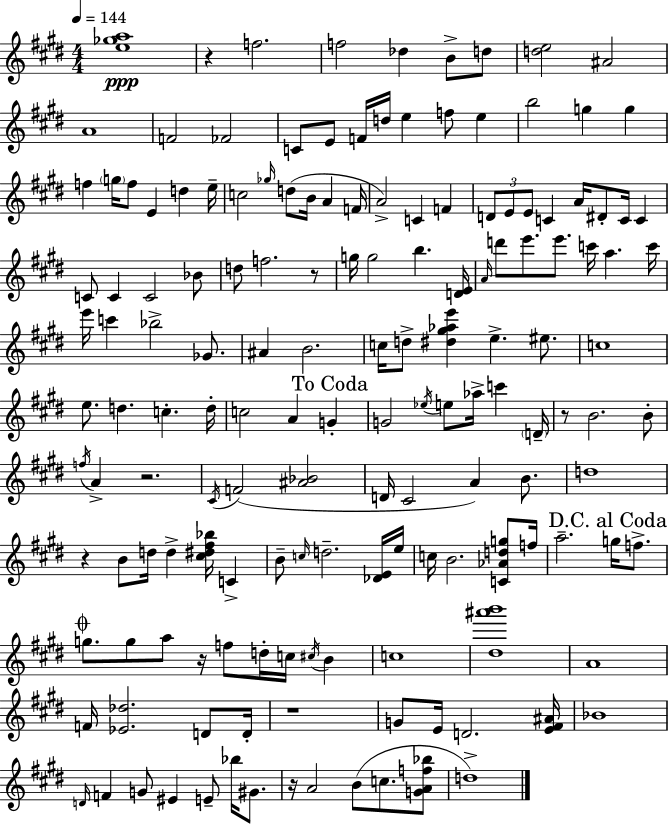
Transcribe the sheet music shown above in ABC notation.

X:1
T:
M:4/4
L:1/8
Q:1/4=144
K:E
!ppp![e_ga]8 | z2 =f6 | =f4 _d2 !accent!B =d | [=de]4 ^A4 |
A8 | =F4 _F4 | =C E =F/2 =d/2 e2 =f e2 | b4 =g2 =g2 |
=f2 =g/2 =f E2 =d2 !tenuto!e/2 | =c4 {_g/2} (=d B/2 A2 =F/2 | !accent!A4) =C2 =F2 | (3=D E E =C2 A/2 .^D =C/2 =C2 |
=C =C2 =C4 _B | =d =f6 z | =g/2 =g4 b3 [=DE]/2 | {A/2} =d' e'3/2 e'3/2 =c'/2 a3 =c'/2 |
e'/2 =c'2 !accent!_b4 _G3/2 | ^A2 B6 | =c/2 !accent!=d [^dg_ae']2 !accent!e3 ^e3/2 | =c8 |
e3/2 =d3 .=c3 .=d/2 | =c4 A2 .=G2 "^To Coda"| =G4 {/_e/2} =e !accent!_a/2 =c'2 !tenuto!=D/2 | z B6 .B |
{/=f/2} !accent!A2 z6 | {/C/2} (=F4 [^A_B]4 | =D/2 C4 A2) B3/2 | =d8 |
z2 B =d/2 !accent!=d2 [c^df_b]/2 !accent!=C2 | !tenuto!B {=c/2} !tenuto!=d6 [_DE]/2 e/2 | =c/2 B6 [=C_A=d=g] =f/2 | !tenuto!a6 =g/2 !accent!=f3/2 "^D.C. al Coda"|
!coda!=g3/2 =g a z/2 =f .=d/2 =c/2 {/^c/2} B2 | =c8 | [d^a'b']8 | A8 |
=F/2 [_E_d]6 =D .=D/2 | z8 | =G E/2 =D6 [EF^A]/2 | _B8 |
{=D/2} =F2 =G ^E2 !tenuto!=E _b/2 ^G3/2 | z/2 A4 (B =c3/2 [=GA=f_b] | !accent!=d8) |]